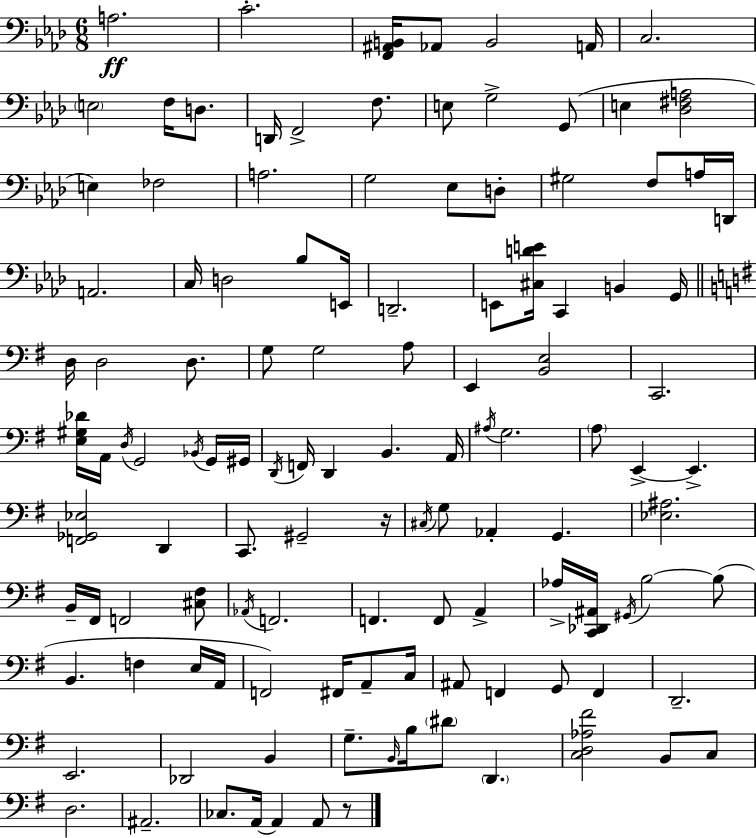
A3/h. C4/h. [F2,A#2,B2]/s Ab2/e B2/h A2/s C3/h. E3/h F3/s D3/e. D2/s F2/h F3/e. E3/e G3/h G2/e E3/q [Db3,F#3,A3]/h E3/q Fb3/h A3/h. G3/h Eb3/e D3/e G#3/h F3/e A3/s D2/s A2/h. C3/s D3/h Bb3/e E2/s D2/h. E2/e [C#3,D4,E4]/s C2/q B2/q G2/s D3/s D3/h D3/e. G3/e G3/h A3/e E2/q [B2,E3]/h C2/h. [E3,G#3,Db4]/s A2/s {D3/s} G2/h {Bb2/s} G2/s G#2/s {D2/s} F2/s D2/q B2/q. A2/s {A#3/s} G3/h. A3/e E2/q E2/q. [F2,Gb2,Eb3]/h D2/q C2/e. G#2/h R/s {C#3/s} G3/e Ab2/q G2/q. [Eb3,A#3]/h. B2/s F#2/s F2/h [C#3,F#3]/e {Ab2/s} F2/h. F2/q. F2/e A2/q Ab3/s [C2,Db2,A#2]/s {G#2/s} B3/h B3/e B2/q. F3/q E3/s A2/s F2/h F#2/s A2/e C3/s A#2/e F2/q G2/e F2/q D2/h. E2/h. Db2/h B2/q G3/e. {B2/s} B3/s D#4/e D2/q. [C3,D3,Ab3,F#4]/h B2/e C3/e D3/h. A#2/h. Cb3/e. A2/s A2/q A2/e R/e